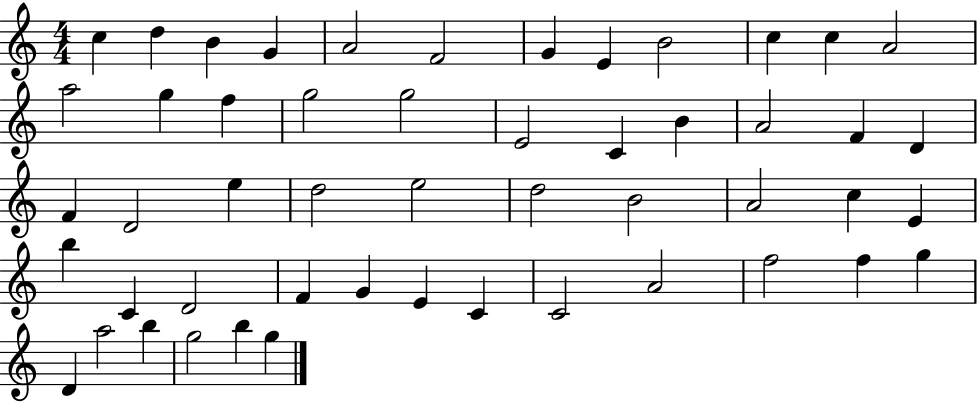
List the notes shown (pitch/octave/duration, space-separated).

C5/q D5/q B4/q G4/q A4/h F4/h G4/q E4/q B4/h C5/q C5/q A4/h A5/h G5/q F5/q G5/h G5/h E4/h C4/q B4/q A4/h F4/q D4/q F4/q D4/h E5/q D5/h E5/h D5/h B4/h A4/h C5/q E4/q B5/q C4/q D4/h F4/q G4/q E4/q C4/q C4/h A4/h F5/h F5/q G5/q D4/q A5/h B5/q G5/h B5/q G5/q